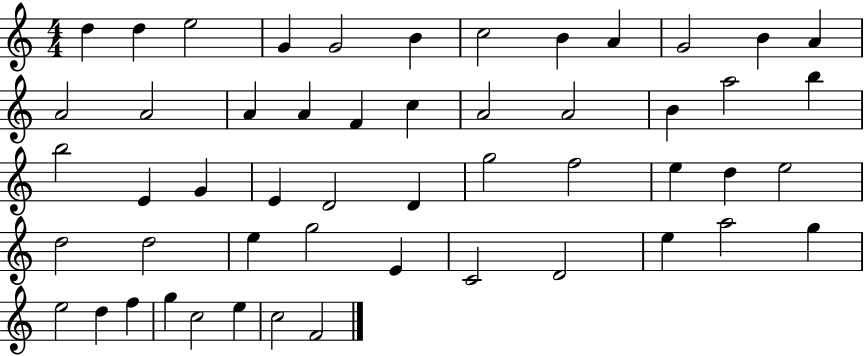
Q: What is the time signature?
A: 4/4